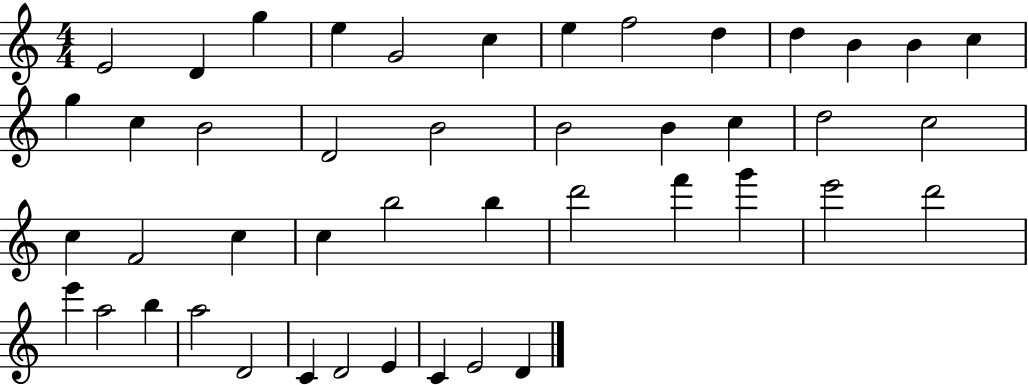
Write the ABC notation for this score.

X:1
T:
M:4/4
L:1/8
K:C
E4 D2 g2 | e2 G4 c2 | e2 f4 d2 | d2 B2 B2 c2 |
g2 c2 B4 | D4 B4 | B4 B2 c2 | d4 c4 |
c2 F4 c2 | c2 b4 b2 | d'4 f'2 g'2 | e'4 d'4 |
e'2 a4 b2 | a4 D4 | C2 D4 E2 | C2 E4 D2 |]